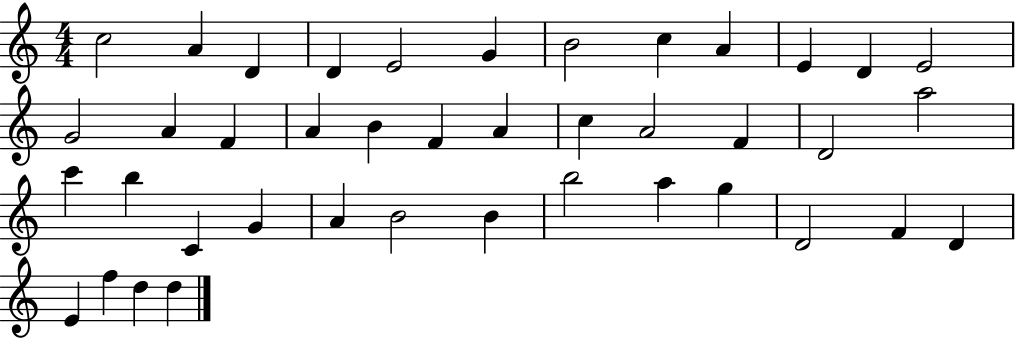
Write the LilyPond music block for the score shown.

{
  \clef treble
  \numericTimeSignature
  \time 4/4
  \key c \major
  c''2 a'4 d'4 | d'4 e'2 g'4 | b'2 c''4 a'4 | e'4 d'4 e'2 | \break g'2 a'4 f'4 | a'4 b'4 f'4 a'4 | c''4 a'2 f'4 | d'2 a''2 | \break c'''4 b''4 c'4 g'4 | a'4 b'2 b'4 | b''2 a''4 g''4 | d'2 f'4 d'4 | \break e'4 f''4 d''4 d''4 | \bar "|."
}